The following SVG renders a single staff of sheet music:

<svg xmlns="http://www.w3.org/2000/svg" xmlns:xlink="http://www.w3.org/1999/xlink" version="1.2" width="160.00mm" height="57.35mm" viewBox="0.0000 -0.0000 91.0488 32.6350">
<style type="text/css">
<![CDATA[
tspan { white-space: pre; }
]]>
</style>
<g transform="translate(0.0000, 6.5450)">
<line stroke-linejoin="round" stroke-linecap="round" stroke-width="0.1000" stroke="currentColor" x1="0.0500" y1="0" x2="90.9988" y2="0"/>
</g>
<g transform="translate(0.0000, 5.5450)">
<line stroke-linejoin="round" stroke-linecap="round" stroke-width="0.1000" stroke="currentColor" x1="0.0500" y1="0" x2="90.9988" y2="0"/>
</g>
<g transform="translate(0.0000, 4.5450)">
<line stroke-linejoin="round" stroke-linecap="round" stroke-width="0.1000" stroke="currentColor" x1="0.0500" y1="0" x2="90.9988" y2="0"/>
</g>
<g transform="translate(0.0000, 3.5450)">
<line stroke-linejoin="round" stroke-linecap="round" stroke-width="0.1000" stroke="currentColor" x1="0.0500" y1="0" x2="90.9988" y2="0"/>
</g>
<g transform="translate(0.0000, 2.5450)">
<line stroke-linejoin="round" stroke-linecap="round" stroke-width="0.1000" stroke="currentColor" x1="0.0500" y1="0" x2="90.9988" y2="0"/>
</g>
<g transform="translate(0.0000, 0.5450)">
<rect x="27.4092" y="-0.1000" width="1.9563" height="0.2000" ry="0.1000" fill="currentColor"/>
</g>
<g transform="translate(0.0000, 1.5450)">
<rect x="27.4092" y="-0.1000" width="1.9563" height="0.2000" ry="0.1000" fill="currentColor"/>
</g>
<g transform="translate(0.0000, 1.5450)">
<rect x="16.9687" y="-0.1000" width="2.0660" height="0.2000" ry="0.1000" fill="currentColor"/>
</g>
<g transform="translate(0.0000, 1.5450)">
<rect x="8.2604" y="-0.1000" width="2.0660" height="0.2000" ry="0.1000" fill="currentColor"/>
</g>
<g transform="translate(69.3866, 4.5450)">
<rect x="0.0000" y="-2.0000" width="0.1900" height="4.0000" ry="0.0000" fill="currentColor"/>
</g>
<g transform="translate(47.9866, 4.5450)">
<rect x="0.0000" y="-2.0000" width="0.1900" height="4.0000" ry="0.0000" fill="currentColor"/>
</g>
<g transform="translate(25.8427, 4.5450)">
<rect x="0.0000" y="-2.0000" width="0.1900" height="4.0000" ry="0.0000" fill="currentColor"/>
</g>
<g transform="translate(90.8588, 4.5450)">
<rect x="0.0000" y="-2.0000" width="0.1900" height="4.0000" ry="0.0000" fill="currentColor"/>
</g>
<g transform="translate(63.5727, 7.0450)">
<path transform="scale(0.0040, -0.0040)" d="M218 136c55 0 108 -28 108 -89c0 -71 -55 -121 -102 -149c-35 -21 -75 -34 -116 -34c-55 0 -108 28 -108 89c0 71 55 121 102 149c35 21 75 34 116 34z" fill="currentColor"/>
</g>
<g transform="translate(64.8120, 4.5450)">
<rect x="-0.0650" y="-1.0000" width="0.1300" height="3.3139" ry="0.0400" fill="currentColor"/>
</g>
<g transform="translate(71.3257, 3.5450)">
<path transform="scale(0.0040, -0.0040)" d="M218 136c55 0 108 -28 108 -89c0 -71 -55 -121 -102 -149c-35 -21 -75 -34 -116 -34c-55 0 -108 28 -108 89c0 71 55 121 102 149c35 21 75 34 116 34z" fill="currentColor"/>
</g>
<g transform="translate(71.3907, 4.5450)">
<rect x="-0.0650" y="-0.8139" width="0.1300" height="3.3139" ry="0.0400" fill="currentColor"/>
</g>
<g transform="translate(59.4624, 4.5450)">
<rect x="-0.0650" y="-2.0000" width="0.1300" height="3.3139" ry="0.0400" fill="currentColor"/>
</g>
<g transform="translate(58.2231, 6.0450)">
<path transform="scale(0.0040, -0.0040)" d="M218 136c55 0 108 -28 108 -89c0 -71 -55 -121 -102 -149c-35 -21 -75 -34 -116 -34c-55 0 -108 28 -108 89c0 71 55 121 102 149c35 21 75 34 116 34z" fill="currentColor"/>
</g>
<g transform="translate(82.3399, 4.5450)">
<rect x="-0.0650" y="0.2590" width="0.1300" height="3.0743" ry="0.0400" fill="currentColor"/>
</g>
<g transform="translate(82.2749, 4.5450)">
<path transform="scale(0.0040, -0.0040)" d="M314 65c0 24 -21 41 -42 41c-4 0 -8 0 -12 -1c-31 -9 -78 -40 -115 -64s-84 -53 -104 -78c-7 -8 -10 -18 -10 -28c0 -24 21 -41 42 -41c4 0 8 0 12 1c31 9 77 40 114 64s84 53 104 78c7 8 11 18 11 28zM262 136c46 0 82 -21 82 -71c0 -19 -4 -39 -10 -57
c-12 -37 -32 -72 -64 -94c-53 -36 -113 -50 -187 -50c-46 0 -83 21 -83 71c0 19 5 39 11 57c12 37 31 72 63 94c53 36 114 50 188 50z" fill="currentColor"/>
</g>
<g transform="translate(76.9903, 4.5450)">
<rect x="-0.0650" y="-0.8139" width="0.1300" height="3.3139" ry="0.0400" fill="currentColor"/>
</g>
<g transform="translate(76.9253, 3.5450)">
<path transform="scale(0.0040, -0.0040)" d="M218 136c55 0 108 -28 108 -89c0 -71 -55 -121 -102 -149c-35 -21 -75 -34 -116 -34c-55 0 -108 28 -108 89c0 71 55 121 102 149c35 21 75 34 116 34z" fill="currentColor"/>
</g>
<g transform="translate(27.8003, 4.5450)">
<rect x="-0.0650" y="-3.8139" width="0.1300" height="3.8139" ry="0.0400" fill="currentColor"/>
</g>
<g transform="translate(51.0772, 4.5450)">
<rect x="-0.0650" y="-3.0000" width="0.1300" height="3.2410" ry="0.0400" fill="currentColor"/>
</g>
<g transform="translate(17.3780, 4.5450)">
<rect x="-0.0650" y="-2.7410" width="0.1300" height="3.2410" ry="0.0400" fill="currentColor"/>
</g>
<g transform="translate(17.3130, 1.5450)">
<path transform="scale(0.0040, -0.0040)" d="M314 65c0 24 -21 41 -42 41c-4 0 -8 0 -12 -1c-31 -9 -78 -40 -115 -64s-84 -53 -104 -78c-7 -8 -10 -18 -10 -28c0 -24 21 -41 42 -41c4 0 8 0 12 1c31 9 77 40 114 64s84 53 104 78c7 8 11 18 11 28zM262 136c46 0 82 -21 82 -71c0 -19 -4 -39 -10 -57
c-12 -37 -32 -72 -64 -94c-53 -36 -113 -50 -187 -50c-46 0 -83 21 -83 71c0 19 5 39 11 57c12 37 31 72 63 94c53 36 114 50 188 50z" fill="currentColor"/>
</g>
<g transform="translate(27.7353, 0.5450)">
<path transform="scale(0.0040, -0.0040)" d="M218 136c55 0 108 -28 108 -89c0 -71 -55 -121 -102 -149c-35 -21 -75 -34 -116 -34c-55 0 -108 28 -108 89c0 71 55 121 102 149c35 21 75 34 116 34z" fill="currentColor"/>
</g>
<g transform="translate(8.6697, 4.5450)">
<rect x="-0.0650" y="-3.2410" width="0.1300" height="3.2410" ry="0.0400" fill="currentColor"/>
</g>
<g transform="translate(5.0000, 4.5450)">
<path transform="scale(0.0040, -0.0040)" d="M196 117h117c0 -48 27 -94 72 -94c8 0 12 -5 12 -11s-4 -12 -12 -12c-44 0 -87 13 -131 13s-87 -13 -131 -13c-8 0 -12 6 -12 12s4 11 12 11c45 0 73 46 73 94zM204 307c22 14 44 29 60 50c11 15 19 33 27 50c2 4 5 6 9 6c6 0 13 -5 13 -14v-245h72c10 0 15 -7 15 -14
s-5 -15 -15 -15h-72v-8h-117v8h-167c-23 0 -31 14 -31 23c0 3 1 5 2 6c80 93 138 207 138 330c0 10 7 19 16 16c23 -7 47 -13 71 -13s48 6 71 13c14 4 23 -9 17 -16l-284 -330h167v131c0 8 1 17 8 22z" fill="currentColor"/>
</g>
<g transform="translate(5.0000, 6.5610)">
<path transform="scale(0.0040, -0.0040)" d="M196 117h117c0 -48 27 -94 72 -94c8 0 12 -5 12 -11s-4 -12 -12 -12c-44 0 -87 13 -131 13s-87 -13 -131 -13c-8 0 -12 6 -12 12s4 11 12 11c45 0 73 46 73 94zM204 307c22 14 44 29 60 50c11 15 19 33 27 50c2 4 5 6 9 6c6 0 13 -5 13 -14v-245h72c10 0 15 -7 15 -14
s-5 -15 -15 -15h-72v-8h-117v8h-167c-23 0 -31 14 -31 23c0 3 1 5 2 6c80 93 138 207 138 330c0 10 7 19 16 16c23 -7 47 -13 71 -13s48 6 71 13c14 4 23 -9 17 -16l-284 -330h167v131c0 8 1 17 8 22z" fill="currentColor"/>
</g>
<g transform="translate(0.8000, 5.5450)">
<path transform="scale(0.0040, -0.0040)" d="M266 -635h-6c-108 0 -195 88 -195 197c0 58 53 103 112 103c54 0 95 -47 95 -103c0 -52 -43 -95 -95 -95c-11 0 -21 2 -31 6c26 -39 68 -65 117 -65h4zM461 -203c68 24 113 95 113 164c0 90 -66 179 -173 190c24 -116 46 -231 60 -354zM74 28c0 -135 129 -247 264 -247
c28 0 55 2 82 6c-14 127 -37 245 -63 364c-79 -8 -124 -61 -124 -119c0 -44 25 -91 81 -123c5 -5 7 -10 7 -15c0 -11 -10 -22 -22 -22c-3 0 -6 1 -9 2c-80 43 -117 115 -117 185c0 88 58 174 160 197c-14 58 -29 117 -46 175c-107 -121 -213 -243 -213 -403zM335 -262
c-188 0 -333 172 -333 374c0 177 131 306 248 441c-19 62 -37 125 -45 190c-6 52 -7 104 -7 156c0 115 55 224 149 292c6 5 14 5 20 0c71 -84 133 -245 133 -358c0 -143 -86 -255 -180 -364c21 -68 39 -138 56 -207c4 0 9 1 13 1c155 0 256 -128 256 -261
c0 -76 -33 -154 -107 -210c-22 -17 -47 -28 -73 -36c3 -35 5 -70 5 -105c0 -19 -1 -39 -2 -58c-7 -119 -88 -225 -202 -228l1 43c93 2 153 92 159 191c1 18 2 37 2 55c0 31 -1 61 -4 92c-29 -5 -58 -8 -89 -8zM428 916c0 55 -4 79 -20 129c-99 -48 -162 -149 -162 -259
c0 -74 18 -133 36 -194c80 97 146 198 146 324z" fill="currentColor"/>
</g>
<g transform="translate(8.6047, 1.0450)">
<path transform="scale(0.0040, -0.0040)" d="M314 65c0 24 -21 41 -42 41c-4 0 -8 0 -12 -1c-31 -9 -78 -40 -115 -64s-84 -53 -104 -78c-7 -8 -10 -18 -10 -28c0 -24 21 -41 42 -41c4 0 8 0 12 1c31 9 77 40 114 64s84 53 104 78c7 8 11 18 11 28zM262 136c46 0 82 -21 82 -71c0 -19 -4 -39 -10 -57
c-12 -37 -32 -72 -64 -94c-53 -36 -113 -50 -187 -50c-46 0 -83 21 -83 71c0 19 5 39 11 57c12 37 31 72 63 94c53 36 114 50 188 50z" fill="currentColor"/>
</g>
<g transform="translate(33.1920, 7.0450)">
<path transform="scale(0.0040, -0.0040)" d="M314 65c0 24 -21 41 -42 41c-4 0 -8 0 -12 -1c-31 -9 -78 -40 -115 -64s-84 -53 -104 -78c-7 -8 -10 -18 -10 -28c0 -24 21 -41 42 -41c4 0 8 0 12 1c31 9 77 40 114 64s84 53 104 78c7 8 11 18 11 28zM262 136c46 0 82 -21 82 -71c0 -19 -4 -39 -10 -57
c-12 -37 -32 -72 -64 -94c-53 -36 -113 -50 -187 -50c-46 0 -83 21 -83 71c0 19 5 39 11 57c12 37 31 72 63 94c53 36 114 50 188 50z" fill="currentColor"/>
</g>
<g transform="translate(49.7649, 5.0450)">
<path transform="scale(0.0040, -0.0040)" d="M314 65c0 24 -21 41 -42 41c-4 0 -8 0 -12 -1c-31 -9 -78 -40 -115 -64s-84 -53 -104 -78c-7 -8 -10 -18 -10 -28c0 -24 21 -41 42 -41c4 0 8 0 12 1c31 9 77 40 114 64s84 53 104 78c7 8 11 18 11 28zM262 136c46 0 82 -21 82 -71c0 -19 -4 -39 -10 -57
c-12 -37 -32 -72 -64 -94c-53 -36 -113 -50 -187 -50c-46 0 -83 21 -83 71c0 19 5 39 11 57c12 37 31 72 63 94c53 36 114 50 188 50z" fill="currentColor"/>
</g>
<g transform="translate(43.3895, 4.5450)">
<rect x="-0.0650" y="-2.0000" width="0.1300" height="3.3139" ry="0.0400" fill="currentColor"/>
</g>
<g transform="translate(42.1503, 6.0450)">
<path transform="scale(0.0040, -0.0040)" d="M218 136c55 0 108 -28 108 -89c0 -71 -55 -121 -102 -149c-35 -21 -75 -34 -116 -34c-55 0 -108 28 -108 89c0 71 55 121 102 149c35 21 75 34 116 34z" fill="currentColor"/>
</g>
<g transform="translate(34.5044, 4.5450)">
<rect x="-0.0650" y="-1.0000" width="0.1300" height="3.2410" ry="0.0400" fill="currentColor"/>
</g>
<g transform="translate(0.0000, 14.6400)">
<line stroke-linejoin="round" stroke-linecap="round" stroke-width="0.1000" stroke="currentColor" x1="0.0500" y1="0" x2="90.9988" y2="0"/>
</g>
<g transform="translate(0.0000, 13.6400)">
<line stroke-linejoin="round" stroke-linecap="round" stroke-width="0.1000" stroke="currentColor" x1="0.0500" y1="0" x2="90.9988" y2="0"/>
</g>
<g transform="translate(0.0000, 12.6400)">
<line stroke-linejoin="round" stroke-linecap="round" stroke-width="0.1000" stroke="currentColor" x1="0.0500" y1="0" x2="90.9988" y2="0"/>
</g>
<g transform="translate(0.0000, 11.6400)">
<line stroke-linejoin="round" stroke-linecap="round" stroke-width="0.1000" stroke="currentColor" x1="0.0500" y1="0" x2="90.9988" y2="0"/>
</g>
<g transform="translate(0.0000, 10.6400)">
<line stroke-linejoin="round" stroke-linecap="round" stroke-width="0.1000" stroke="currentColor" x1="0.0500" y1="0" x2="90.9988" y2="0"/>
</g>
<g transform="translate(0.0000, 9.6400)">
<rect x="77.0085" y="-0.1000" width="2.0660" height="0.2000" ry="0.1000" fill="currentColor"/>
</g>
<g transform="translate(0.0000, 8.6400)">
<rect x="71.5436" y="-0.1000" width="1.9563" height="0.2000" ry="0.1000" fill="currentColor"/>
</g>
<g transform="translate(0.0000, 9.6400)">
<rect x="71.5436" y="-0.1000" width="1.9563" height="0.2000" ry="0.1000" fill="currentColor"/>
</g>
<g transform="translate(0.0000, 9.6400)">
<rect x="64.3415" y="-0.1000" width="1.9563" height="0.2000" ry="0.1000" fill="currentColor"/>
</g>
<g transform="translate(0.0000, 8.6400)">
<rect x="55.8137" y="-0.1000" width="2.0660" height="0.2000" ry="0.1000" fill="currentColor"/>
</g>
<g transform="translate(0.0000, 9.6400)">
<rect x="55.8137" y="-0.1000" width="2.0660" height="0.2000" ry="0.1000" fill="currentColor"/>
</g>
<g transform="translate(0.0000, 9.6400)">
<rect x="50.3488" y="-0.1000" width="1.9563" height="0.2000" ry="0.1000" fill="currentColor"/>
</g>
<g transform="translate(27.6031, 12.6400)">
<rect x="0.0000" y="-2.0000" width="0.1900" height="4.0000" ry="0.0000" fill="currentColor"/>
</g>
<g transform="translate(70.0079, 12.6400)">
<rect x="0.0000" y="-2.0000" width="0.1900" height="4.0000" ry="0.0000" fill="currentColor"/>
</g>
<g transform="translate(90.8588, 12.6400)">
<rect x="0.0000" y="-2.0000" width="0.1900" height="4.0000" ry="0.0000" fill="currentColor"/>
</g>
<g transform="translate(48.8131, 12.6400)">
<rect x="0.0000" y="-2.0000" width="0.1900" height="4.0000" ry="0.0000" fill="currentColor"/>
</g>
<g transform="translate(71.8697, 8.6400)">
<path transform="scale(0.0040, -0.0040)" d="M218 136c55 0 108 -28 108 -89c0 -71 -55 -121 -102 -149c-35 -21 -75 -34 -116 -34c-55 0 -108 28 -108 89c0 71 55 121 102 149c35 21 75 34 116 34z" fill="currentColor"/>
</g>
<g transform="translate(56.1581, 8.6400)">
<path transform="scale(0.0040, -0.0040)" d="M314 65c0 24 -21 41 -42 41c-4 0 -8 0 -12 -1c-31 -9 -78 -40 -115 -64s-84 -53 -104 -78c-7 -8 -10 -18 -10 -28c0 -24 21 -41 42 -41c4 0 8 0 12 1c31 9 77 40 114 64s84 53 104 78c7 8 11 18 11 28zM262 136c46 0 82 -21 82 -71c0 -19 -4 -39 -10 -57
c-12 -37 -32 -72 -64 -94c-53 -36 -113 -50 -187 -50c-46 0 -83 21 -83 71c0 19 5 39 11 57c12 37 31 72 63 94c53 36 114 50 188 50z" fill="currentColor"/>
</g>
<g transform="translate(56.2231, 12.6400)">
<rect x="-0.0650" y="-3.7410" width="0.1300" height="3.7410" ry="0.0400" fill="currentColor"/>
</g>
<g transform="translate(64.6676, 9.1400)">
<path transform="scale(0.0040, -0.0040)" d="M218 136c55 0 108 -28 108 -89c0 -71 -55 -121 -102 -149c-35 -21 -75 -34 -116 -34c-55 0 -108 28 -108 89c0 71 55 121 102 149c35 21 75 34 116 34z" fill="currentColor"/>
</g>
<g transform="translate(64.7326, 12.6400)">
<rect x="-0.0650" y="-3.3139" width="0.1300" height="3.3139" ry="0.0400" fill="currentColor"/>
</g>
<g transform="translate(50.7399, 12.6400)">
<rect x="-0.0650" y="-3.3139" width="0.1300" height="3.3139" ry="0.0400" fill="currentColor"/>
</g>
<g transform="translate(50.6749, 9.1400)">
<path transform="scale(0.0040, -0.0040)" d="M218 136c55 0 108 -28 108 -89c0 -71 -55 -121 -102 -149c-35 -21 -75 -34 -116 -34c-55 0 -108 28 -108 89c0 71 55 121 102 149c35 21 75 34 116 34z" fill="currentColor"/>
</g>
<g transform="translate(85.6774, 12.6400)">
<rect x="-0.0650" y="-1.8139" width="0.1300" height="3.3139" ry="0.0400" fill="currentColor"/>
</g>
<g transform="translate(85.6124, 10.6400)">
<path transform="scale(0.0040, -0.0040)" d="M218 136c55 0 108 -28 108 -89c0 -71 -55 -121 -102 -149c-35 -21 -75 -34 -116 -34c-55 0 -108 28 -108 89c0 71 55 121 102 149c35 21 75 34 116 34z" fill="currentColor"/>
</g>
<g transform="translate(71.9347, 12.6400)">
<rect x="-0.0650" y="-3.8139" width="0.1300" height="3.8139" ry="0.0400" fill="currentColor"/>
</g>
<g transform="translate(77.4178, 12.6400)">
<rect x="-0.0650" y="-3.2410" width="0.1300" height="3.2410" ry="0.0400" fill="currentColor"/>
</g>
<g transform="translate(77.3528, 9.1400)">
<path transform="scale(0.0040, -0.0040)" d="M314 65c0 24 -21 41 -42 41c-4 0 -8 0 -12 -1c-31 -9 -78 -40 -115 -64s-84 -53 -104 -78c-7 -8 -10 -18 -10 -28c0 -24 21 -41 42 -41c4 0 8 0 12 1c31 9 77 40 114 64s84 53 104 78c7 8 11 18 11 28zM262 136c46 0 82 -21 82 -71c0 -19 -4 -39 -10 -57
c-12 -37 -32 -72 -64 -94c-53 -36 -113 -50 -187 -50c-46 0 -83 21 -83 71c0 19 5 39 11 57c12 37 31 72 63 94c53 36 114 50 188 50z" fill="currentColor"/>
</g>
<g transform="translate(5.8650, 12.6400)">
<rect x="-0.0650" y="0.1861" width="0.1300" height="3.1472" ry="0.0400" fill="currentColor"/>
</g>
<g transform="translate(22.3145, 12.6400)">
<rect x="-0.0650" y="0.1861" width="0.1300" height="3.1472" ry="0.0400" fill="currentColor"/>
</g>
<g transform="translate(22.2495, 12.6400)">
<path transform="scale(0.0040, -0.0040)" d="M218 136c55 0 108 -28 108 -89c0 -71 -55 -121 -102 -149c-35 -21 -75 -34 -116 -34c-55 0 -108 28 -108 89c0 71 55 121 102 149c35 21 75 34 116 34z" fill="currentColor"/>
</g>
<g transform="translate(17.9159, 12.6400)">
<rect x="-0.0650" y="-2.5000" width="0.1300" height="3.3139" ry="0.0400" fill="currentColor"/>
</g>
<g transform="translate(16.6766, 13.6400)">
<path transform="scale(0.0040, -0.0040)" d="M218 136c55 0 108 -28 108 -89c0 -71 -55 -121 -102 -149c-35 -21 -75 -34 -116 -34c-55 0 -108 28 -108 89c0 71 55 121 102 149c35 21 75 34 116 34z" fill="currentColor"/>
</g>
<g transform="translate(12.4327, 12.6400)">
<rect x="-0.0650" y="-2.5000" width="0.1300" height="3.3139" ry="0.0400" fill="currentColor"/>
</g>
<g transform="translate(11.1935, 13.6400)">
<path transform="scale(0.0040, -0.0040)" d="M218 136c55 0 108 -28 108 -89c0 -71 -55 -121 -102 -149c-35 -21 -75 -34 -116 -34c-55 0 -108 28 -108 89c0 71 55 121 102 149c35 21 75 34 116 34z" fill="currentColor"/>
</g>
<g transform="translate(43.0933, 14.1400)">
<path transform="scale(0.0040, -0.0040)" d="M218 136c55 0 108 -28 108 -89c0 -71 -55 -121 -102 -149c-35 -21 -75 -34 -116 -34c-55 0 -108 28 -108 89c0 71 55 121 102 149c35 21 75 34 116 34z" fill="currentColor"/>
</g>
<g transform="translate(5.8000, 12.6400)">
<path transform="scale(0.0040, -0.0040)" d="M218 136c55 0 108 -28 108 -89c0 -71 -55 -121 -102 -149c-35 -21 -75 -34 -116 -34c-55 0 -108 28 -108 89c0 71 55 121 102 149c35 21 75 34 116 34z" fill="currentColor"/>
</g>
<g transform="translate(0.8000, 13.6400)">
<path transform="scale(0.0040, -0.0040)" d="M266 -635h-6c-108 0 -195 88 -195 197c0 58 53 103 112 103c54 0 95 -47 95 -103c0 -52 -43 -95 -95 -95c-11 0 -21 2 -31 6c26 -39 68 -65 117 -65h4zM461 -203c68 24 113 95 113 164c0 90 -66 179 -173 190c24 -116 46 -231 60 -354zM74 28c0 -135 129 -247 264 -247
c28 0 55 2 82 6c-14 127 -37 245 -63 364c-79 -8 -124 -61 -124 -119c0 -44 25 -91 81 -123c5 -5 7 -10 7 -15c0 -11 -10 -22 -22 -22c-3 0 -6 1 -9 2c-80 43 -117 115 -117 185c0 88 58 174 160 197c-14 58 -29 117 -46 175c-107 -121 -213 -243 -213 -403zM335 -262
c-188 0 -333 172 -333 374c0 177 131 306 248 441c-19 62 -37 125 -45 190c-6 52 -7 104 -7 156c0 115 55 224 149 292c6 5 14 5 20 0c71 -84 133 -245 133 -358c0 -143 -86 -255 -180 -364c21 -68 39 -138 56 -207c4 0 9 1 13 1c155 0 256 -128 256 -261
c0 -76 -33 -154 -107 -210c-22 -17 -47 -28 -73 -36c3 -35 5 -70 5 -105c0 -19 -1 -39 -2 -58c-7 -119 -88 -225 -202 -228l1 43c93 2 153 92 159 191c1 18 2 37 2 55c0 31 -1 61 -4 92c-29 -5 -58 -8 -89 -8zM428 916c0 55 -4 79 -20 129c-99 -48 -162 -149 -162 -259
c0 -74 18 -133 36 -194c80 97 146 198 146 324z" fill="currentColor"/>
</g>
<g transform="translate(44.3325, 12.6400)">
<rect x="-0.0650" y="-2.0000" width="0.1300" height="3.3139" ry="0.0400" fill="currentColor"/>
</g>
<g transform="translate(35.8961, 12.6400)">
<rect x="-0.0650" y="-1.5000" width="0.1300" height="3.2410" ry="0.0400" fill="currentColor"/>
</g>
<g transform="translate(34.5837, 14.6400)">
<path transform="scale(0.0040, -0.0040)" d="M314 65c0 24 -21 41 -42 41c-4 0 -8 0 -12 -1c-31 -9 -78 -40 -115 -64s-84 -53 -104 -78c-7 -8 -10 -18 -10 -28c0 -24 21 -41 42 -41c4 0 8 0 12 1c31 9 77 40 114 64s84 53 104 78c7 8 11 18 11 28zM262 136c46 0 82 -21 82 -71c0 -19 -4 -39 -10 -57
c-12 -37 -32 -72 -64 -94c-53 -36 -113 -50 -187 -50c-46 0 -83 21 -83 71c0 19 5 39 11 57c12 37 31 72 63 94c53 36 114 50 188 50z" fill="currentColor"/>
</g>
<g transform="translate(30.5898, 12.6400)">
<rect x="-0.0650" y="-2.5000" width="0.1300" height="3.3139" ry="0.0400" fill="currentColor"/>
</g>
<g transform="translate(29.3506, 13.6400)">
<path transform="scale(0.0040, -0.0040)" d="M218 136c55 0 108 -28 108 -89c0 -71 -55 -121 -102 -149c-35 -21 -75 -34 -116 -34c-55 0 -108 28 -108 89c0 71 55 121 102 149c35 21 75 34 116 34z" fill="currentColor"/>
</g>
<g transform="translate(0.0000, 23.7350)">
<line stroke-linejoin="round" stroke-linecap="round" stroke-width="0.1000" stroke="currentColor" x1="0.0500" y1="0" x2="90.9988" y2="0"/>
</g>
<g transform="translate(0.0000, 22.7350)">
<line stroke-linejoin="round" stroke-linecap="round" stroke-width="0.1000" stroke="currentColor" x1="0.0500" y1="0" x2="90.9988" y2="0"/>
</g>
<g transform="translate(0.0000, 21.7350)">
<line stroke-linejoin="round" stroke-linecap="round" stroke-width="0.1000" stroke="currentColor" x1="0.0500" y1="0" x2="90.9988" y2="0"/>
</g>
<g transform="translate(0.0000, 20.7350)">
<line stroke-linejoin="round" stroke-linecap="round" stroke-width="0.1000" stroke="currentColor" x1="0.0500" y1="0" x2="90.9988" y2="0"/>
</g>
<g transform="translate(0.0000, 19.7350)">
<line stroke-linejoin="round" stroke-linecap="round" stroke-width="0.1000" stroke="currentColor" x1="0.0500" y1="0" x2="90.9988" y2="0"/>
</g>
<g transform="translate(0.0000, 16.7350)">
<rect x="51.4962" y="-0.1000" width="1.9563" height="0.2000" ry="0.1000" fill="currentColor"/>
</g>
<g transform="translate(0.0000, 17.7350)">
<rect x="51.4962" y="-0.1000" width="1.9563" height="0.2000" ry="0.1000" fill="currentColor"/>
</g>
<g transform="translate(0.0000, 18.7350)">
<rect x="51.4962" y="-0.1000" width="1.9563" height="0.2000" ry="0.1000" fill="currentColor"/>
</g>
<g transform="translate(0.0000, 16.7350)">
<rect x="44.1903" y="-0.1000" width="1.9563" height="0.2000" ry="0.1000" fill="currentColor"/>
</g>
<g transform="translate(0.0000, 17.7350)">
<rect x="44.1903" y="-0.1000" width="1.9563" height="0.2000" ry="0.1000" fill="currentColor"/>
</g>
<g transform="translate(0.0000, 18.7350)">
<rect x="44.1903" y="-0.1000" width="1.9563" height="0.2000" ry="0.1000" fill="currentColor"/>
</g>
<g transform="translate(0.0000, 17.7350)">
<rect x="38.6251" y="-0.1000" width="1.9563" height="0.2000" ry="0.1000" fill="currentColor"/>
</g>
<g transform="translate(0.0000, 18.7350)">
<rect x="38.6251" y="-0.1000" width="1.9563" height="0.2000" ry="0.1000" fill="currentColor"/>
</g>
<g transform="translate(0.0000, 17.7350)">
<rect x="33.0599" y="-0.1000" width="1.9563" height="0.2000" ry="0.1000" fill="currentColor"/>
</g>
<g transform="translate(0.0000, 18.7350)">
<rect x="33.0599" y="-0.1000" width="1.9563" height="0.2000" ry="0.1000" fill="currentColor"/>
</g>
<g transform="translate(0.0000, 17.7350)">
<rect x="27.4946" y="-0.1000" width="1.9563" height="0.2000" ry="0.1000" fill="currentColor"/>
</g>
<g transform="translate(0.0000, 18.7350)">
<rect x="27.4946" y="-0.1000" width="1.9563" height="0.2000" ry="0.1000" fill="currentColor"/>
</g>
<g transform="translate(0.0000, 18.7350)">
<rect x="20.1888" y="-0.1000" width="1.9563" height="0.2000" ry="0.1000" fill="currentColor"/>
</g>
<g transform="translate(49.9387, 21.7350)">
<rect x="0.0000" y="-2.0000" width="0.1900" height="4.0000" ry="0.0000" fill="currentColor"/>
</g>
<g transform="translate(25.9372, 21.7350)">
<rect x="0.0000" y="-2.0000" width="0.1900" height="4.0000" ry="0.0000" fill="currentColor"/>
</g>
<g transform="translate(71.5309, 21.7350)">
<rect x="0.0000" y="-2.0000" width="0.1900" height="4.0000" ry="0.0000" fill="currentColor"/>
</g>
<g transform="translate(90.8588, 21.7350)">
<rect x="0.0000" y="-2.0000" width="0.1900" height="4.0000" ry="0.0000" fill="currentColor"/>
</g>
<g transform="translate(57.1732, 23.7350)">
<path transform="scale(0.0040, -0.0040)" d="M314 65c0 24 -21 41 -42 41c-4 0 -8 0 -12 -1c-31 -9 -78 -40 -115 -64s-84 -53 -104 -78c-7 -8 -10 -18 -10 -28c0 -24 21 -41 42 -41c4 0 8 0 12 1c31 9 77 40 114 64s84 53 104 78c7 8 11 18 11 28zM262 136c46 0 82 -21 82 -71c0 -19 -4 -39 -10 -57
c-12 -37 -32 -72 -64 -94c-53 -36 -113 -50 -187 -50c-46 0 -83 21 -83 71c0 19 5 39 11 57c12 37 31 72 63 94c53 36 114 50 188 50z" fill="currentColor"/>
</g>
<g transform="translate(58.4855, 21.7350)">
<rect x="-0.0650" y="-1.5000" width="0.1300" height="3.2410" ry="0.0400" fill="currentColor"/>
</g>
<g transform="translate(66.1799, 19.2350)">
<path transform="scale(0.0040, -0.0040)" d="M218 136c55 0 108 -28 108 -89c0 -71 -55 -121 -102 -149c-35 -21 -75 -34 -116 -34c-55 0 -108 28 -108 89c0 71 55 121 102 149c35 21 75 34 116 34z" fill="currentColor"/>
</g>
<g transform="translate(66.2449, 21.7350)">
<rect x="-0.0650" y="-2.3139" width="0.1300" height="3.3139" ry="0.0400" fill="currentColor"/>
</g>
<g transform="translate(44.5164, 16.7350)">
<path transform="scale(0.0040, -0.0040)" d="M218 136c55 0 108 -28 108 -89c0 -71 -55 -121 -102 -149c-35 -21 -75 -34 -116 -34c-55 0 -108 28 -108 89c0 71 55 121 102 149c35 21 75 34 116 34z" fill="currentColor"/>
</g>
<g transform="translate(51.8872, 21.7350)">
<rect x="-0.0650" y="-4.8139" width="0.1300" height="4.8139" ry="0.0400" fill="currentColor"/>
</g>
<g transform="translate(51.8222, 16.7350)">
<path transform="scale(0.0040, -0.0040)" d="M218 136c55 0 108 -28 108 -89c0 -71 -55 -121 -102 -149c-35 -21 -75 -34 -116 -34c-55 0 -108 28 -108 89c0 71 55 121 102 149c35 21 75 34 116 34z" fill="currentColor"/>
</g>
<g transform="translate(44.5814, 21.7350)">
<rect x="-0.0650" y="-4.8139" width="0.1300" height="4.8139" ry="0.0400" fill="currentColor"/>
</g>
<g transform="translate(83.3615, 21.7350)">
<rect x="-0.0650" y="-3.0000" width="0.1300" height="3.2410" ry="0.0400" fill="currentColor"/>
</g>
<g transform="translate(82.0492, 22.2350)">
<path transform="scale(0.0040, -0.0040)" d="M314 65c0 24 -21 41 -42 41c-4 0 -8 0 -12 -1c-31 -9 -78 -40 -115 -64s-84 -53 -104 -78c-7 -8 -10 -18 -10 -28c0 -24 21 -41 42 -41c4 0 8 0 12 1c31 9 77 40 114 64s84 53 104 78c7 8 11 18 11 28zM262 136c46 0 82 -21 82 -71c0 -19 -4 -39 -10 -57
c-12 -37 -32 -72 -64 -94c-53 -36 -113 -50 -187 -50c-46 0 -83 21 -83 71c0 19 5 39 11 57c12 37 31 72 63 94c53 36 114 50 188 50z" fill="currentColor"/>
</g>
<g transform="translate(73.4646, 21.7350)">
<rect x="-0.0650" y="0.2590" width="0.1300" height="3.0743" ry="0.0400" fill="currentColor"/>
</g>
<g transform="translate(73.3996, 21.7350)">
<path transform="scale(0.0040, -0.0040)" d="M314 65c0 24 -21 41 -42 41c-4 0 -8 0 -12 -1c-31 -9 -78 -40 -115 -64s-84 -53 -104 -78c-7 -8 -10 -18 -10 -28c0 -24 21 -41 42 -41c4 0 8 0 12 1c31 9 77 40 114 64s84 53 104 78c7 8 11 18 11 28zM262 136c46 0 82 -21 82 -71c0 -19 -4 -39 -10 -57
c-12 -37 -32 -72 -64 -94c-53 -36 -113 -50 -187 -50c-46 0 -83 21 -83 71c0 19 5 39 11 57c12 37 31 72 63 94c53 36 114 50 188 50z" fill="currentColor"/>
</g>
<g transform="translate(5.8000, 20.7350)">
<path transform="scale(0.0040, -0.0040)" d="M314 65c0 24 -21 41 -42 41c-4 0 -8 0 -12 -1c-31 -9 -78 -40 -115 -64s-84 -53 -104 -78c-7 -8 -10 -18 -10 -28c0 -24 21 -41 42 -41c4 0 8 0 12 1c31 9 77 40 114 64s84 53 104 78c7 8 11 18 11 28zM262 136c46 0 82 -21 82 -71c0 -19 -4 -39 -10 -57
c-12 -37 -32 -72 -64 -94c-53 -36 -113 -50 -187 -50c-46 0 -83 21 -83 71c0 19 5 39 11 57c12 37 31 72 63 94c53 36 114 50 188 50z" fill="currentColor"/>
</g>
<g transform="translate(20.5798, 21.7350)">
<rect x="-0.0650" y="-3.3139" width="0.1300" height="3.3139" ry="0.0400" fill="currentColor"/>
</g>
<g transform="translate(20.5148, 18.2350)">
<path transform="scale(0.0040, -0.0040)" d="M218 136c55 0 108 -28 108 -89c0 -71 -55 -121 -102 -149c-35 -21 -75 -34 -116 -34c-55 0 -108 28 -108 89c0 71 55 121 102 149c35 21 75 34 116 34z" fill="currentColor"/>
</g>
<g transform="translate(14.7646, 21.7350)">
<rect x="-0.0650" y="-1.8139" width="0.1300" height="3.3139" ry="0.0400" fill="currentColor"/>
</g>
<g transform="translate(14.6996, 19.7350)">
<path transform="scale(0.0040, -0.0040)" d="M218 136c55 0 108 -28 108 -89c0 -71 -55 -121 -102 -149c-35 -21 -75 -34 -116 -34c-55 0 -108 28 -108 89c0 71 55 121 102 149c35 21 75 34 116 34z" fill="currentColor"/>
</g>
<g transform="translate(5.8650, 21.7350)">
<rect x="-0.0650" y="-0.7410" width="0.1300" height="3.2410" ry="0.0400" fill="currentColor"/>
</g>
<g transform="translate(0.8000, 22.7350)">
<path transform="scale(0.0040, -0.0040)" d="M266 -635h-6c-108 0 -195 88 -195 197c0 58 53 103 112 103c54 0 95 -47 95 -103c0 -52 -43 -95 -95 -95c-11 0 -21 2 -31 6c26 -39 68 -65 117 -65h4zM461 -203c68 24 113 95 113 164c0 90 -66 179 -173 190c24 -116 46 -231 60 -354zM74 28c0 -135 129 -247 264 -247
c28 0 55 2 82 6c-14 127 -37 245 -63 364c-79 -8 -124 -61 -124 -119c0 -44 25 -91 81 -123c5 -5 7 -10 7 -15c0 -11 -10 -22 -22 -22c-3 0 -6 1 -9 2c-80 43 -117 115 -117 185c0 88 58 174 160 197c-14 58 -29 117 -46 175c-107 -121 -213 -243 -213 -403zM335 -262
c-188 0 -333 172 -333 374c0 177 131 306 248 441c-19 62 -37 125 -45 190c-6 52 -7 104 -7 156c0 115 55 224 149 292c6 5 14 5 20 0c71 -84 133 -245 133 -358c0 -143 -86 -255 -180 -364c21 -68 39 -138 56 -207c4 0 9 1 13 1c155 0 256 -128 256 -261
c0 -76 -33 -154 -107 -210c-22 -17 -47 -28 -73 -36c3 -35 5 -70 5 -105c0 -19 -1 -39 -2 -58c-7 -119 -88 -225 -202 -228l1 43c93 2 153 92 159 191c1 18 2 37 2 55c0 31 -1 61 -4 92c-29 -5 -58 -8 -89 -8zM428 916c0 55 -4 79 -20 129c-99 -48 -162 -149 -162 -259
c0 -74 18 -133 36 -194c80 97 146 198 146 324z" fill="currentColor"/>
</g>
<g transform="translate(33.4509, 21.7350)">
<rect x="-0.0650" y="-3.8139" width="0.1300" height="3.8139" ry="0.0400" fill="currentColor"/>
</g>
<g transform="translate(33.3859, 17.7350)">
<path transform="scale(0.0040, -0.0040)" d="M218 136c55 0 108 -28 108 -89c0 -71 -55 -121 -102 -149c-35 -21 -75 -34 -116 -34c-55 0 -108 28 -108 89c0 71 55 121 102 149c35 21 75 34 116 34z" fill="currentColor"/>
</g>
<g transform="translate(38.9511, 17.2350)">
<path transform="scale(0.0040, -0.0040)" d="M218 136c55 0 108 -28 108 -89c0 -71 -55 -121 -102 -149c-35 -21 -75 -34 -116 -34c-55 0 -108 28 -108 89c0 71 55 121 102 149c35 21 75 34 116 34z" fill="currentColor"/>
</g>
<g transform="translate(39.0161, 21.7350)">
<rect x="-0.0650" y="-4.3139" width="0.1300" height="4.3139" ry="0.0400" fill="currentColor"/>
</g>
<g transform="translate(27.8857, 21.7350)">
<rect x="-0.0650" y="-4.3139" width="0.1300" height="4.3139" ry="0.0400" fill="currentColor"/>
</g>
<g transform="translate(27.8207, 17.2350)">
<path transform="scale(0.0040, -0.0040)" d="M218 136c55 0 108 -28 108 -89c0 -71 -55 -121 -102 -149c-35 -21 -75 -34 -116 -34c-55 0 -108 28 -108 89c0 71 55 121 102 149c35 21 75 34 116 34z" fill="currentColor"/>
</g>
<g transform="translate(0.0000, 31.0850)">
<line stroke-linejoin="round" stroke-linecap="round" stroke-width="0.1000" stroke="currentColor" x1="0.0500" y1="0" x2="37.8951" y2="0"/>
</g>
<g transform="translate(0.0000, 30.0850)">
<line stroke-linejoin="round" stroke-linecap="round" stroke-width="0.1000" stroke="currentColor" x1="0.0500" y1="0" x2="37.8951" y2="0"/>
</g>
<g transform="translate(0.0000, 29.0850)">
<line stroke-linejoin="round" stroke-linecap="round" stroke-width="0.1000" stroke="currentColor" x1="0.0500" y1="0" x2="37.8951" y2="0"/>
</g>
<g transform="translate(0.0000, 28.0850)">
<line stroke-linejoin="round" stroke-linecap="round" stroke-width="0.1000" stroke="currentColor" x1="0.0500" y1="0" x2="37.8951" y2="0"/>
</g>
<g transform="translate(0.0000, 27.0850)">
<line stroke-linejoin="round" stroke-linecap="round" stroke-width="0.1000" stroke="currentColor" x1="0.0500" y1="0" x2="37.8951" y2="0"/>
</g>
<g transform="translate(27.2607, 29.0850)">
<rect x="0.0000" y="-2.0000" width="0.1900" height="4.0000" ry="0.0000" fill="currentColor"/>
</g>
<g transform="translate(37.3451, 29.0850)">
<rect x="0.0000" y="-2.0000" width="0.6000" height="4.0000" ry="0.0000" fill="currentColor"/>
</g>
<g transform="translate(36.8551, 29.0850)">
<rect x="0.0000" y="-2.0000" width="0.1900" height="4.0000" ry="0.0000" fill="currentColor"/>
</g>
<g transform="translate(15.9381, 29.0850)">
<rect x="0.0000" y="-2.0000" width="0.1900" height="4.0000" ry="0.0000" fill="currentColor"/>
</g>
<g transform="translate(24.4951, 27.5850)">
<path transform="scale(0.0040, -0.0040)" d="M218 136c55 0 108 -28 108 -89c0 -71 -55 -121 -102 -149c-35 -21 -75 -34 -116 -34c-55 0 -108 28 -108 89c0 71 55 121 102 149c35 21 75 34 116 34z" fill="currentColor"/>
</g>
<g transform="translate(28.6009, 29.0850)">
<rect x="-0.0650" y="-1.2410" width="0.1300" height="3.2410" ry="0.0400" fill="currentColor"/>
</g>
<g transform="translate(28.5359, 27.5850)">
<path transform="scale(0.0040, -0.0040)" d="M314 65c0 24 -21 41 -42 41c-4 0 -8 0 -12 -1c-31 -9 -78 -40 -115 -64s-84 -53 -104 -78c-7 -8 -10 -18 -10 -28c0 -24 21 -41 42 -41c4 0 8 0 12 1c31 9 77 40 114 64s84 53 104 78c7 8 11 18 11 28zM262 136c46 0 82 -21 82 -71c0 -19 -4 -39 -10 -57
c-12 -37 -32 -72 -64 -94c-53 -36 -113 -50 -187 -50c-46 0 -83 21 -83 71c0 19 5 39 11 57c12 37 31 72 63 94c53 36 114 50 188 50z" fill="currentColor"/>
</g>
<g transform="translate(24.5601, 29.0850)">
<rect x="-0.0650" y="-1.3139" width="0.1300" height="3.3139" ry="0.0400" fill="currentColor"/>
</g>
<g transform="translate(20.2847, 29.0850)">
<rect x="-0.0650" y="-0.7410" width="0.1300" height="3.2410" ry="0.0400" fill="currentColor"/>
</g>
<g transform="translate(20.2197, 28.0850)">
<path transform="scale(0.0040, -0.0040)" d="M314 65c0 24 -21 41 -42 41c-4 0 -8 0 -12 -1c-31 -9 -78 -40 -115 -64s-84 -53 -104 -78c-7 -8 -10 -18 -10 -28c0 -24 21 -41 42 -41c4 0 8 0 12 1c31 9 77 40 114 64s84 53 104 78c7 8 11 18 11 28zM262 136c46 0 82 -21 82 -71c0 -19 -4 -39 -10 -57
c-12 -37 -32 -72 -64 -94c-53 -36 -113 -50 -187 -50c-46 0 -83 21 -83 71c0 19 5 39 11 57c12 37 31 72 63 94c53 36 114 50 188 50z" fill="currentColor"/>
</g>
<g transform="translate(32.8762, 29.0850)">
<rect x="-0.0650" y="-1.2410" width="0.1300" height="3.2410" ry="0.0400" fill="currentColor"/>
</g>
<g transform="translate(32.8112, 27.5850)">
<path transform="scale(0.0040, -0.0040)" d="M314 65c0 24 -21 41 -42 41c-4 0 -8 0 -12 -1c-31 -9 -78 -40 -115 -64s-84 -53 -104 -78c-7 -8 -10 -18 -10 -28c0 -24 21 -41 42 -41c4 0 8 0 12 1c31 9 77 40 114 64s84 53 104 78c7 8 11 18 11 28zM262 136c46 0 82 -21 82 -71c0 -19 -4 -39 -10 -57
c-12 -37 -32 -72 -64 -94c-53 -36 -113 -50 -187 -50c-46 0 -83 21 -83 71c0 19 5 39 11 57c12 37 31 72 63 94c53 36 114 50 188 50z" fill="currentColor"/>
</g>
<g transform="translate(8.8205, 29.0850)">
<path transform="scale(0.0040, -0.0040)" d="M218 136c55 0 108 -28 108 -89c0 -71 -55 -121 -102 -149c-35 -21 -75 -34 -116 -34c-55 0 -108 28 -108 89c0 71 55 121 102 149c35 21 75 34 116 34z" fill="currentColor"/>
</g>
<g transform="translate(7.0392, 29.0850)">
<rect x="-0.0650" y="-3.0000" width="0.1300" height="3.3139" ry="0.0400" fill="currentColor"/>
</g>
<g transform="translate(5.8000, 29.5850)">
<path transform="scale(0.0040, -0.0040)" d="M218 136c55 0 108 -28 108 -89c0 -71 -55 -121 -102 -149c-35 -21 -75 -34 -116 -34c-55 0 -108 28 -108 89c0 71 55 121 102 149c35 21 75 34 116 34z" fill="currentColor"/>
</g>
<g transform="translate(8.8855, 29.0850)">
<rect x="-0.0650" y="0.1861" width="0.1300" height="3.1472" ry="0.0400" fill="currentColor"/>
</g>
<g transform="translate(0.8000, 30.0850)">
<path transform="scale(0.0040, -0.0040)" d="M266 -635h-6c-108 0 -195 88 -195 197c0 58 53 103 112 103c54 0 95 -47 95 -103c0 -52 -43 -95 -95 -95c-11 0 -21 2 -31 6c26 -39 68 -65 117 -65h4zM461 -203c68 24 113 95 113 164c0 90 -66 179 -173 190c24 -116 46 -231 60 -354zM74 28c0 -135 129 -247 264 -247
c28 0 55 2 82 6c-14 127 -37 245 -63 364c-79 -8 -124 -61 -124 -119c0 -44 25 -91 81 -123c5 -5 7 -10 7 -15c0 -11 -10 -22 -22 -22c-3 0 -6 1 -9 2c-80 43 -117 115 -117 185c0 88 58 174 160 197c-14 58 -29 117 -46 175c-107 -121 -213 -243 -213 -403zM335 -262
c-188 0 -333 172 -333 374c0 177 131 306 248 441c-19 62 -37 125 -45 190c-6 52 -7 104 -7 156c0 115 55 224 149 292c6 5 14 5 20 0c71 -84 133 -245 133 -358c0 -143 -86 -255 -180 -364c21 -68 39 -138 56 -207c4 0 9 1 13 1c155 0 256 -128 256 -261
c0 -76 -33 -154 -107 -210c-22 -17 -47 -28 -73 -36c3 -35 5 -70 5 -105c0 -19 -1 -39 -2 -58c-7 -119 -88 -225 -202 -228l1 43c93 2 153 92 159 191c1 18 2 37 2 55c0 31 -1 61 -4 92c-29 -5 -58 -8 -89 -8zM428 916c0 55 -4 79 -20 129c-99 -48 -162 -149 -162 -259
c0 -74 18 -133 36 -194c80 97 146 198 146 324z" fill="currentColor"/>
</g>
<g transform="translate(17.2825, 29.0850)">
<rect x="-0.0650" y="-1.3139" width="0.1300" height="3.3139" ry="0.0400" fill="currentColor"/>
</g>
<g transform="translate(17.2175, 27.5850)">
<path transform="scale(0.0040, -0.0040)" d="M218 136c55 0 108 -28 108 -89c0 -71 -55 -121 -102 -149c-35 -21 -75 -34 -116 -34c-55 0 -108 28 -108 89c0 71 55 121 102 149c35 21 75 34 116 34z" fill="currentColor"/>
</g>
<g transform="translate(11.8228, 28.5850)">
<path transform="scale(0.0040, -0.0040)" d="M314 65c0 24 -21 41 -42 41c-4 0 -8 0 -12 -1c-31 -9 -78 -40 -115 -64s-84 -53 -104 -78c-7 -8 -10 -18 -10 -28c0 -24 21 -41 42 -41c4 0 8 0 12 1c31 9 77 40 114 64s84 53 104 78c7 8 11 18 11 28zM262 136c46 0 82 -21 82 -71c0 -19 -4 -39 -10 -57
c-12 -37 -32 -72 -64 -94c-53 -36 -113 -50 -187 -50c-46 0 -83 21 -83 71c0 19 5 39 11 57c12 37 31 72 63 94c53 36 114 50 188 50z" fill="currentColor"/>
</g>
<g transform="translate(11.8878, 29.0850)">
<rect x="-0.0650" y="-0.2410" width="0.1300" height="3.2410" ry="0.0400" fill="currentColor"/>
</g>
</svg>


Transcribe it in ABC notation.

X:1
T:
M:4/4
L:1/8
K:C
b4 a4 | c'2 D4 F2 | A4 F2 D2 | d2 d2 B4 |
B2 G2 G2 B2 | G2 E4 F2 | b2 c'4 b2 | c'2 b4 f2 |
d4 f2 b2 | d'2 c'2 d'2 e'2 | e'2 E4 g2 | B4 A4 |
A2 B2 c4 | e2 d4 e2 | e4 e4 |]